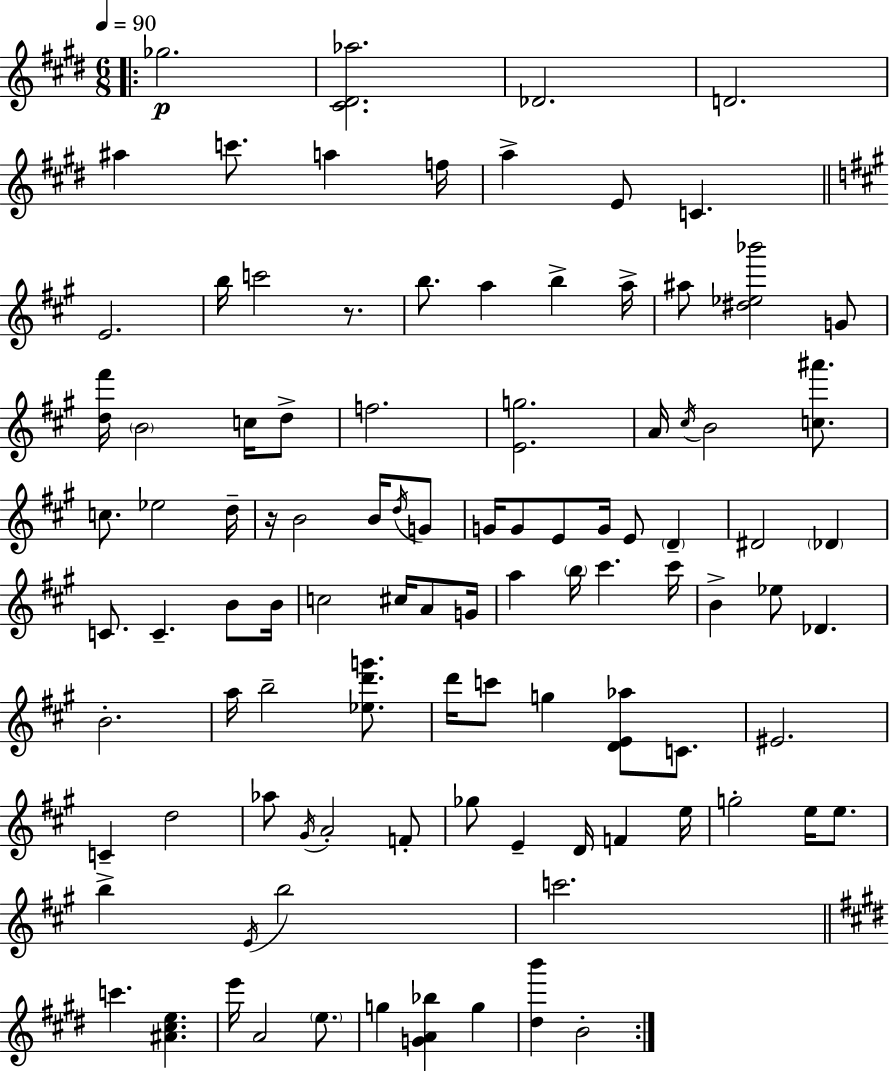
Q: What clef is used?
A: treble